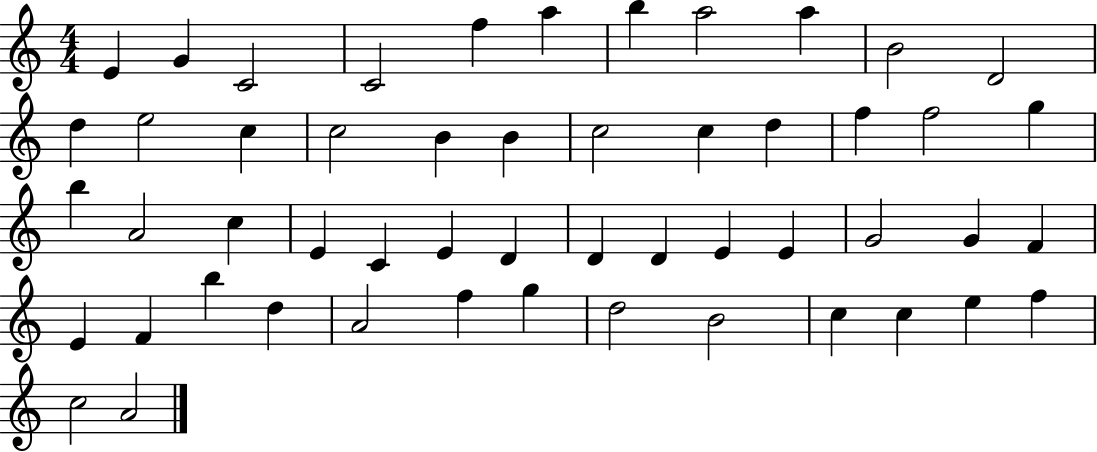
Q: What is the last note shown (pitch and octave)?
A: A4